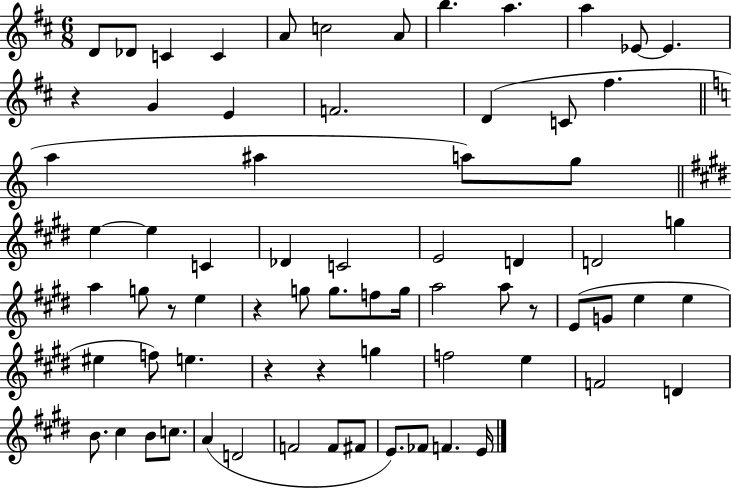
X:1
T:
M:6/8
L:1/8
K:D
D _D =C2 =C2 | A =c4 A | b3 a3 | a2 _E- _E3 |
z2 G2 E2 | =F6 | (D2 =C f3 ||
K:C
a2 ^a2 =a) g ||
K:E
e2- e2 =C2 | _D2 =C4 | E4 =D2 | =D4 =g2 |
a2 =g z e2 | z2 =g =g3/2 =f =g/2 | a4 a z | (E =G e2 e2 |
^e2 =f) =e3 | z2 z2 =g2 | =f4 e2 | =F4 =D2 |
B3/2 c2 B =c3/2 | (A2 =D4 | =F4 =F ^F | E3/2) _F =F3 E/2 |]